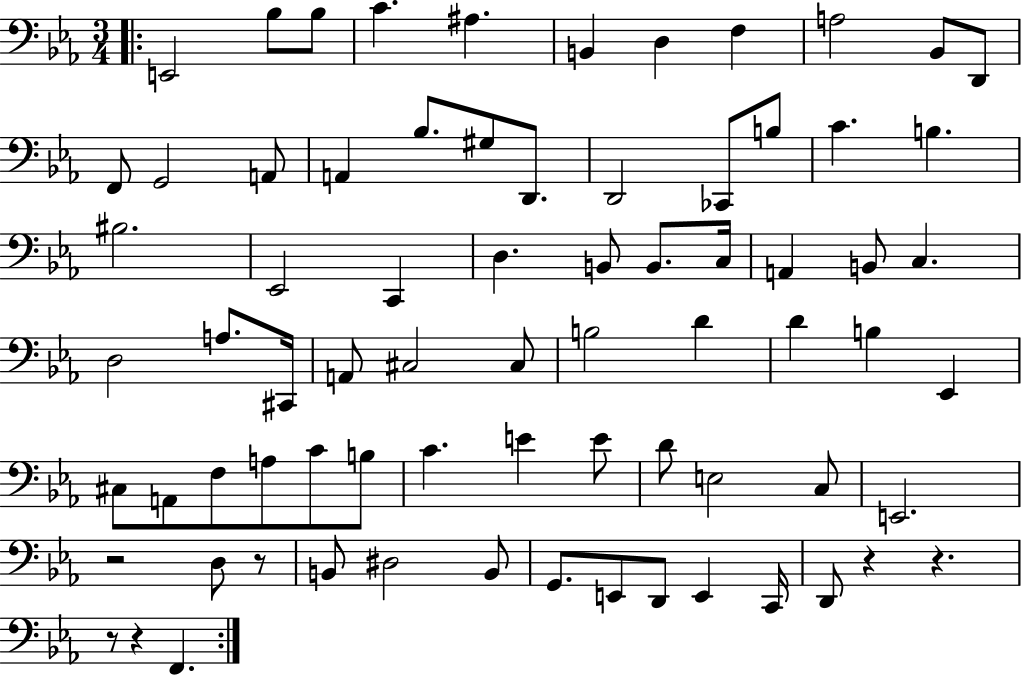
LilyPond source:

{
  \clef bass
  \numericTimeSignature
  \time 3/4
  \key ees \major
  \repeat volta 2 { \bar ".|:" e,2 bes8 bes8 | c'4. ais4. | b,4 d4 f4 | a2 bes,8 d,8 | \break f,8 g,2 a,8 | a,4 bes8. gis8 d,8. | d,2 ces,8 b8 | c'4. b4. | \break bis2. | ees,2 c,4 | d4. b,8 b,8. c16 | a,4 b,8 c4. | \break d2 a8. cis,16 | a,8 cis2 cis8 | b2 d'4 | d'4 b4 ees,4 | \break cis8 a,8 f8 a8 c'8 b8 | c'4. e'4 e'8 | d'8 e2 c8 | e,2. | \break r2 d8 r8 | b,8 dis2 b,8 | g,8. e,8 d,8 e,4 c,16 | d,8 r4 r4. | \break r8 r4 f,4. | }
}